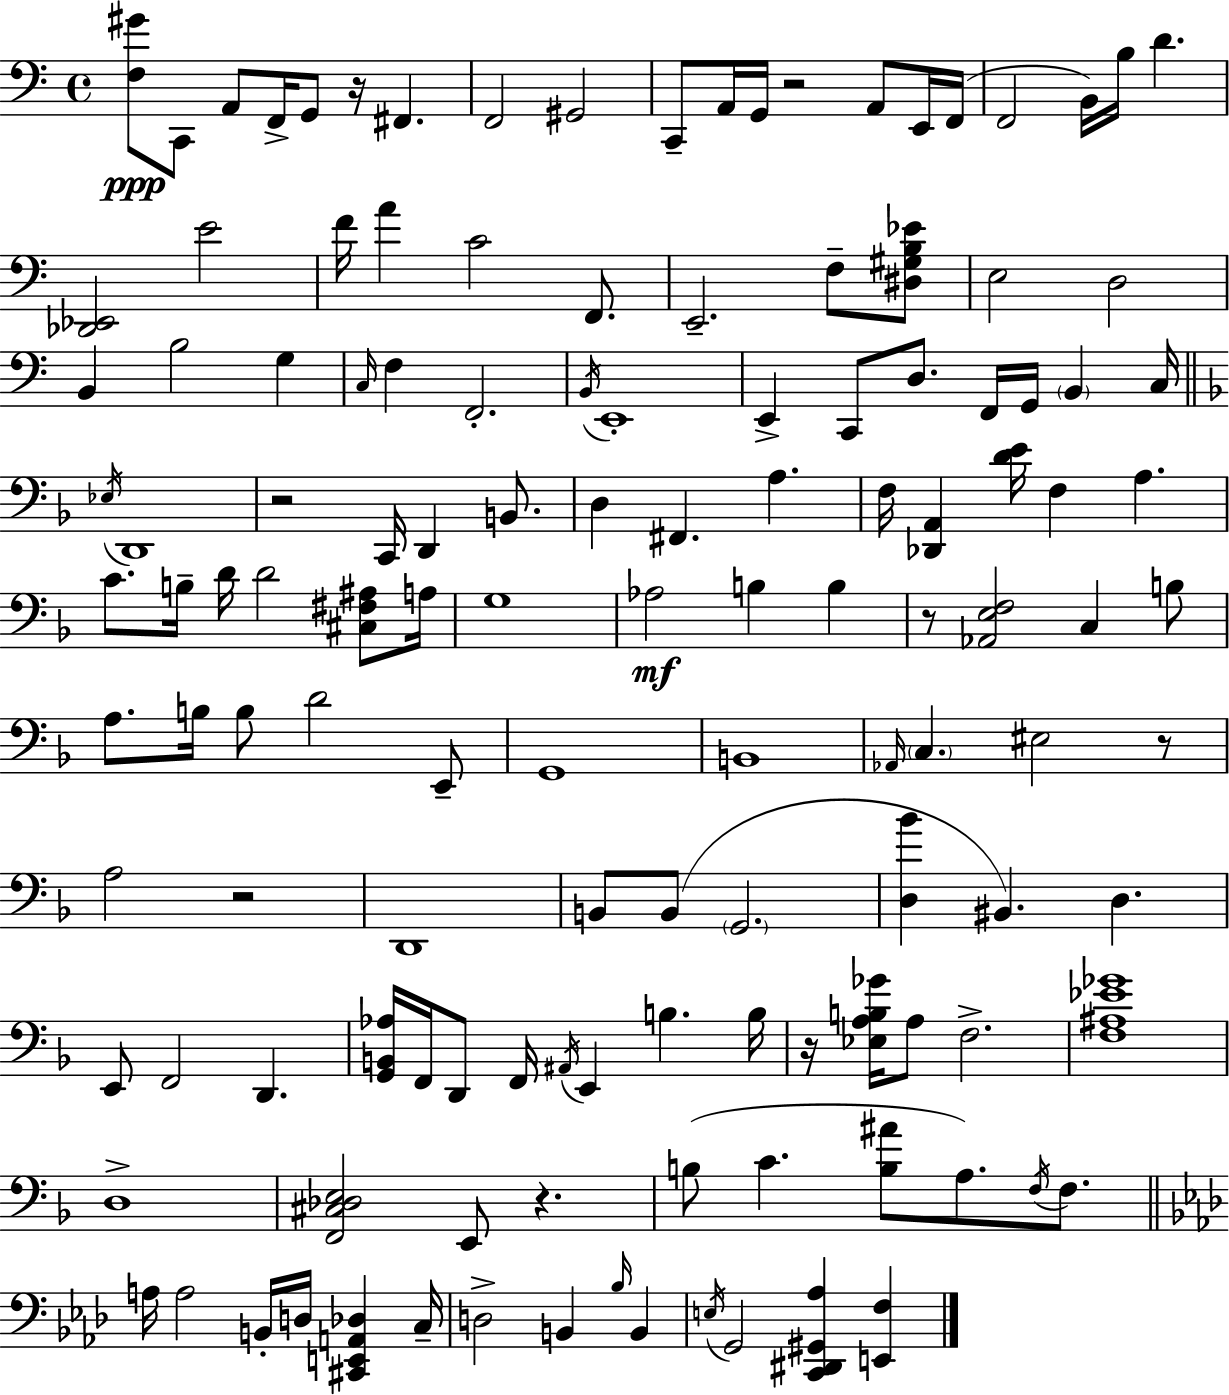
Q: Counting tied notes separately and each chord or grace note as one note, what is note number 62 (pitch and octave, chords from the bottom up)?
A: [C#3,F#3,A#3]